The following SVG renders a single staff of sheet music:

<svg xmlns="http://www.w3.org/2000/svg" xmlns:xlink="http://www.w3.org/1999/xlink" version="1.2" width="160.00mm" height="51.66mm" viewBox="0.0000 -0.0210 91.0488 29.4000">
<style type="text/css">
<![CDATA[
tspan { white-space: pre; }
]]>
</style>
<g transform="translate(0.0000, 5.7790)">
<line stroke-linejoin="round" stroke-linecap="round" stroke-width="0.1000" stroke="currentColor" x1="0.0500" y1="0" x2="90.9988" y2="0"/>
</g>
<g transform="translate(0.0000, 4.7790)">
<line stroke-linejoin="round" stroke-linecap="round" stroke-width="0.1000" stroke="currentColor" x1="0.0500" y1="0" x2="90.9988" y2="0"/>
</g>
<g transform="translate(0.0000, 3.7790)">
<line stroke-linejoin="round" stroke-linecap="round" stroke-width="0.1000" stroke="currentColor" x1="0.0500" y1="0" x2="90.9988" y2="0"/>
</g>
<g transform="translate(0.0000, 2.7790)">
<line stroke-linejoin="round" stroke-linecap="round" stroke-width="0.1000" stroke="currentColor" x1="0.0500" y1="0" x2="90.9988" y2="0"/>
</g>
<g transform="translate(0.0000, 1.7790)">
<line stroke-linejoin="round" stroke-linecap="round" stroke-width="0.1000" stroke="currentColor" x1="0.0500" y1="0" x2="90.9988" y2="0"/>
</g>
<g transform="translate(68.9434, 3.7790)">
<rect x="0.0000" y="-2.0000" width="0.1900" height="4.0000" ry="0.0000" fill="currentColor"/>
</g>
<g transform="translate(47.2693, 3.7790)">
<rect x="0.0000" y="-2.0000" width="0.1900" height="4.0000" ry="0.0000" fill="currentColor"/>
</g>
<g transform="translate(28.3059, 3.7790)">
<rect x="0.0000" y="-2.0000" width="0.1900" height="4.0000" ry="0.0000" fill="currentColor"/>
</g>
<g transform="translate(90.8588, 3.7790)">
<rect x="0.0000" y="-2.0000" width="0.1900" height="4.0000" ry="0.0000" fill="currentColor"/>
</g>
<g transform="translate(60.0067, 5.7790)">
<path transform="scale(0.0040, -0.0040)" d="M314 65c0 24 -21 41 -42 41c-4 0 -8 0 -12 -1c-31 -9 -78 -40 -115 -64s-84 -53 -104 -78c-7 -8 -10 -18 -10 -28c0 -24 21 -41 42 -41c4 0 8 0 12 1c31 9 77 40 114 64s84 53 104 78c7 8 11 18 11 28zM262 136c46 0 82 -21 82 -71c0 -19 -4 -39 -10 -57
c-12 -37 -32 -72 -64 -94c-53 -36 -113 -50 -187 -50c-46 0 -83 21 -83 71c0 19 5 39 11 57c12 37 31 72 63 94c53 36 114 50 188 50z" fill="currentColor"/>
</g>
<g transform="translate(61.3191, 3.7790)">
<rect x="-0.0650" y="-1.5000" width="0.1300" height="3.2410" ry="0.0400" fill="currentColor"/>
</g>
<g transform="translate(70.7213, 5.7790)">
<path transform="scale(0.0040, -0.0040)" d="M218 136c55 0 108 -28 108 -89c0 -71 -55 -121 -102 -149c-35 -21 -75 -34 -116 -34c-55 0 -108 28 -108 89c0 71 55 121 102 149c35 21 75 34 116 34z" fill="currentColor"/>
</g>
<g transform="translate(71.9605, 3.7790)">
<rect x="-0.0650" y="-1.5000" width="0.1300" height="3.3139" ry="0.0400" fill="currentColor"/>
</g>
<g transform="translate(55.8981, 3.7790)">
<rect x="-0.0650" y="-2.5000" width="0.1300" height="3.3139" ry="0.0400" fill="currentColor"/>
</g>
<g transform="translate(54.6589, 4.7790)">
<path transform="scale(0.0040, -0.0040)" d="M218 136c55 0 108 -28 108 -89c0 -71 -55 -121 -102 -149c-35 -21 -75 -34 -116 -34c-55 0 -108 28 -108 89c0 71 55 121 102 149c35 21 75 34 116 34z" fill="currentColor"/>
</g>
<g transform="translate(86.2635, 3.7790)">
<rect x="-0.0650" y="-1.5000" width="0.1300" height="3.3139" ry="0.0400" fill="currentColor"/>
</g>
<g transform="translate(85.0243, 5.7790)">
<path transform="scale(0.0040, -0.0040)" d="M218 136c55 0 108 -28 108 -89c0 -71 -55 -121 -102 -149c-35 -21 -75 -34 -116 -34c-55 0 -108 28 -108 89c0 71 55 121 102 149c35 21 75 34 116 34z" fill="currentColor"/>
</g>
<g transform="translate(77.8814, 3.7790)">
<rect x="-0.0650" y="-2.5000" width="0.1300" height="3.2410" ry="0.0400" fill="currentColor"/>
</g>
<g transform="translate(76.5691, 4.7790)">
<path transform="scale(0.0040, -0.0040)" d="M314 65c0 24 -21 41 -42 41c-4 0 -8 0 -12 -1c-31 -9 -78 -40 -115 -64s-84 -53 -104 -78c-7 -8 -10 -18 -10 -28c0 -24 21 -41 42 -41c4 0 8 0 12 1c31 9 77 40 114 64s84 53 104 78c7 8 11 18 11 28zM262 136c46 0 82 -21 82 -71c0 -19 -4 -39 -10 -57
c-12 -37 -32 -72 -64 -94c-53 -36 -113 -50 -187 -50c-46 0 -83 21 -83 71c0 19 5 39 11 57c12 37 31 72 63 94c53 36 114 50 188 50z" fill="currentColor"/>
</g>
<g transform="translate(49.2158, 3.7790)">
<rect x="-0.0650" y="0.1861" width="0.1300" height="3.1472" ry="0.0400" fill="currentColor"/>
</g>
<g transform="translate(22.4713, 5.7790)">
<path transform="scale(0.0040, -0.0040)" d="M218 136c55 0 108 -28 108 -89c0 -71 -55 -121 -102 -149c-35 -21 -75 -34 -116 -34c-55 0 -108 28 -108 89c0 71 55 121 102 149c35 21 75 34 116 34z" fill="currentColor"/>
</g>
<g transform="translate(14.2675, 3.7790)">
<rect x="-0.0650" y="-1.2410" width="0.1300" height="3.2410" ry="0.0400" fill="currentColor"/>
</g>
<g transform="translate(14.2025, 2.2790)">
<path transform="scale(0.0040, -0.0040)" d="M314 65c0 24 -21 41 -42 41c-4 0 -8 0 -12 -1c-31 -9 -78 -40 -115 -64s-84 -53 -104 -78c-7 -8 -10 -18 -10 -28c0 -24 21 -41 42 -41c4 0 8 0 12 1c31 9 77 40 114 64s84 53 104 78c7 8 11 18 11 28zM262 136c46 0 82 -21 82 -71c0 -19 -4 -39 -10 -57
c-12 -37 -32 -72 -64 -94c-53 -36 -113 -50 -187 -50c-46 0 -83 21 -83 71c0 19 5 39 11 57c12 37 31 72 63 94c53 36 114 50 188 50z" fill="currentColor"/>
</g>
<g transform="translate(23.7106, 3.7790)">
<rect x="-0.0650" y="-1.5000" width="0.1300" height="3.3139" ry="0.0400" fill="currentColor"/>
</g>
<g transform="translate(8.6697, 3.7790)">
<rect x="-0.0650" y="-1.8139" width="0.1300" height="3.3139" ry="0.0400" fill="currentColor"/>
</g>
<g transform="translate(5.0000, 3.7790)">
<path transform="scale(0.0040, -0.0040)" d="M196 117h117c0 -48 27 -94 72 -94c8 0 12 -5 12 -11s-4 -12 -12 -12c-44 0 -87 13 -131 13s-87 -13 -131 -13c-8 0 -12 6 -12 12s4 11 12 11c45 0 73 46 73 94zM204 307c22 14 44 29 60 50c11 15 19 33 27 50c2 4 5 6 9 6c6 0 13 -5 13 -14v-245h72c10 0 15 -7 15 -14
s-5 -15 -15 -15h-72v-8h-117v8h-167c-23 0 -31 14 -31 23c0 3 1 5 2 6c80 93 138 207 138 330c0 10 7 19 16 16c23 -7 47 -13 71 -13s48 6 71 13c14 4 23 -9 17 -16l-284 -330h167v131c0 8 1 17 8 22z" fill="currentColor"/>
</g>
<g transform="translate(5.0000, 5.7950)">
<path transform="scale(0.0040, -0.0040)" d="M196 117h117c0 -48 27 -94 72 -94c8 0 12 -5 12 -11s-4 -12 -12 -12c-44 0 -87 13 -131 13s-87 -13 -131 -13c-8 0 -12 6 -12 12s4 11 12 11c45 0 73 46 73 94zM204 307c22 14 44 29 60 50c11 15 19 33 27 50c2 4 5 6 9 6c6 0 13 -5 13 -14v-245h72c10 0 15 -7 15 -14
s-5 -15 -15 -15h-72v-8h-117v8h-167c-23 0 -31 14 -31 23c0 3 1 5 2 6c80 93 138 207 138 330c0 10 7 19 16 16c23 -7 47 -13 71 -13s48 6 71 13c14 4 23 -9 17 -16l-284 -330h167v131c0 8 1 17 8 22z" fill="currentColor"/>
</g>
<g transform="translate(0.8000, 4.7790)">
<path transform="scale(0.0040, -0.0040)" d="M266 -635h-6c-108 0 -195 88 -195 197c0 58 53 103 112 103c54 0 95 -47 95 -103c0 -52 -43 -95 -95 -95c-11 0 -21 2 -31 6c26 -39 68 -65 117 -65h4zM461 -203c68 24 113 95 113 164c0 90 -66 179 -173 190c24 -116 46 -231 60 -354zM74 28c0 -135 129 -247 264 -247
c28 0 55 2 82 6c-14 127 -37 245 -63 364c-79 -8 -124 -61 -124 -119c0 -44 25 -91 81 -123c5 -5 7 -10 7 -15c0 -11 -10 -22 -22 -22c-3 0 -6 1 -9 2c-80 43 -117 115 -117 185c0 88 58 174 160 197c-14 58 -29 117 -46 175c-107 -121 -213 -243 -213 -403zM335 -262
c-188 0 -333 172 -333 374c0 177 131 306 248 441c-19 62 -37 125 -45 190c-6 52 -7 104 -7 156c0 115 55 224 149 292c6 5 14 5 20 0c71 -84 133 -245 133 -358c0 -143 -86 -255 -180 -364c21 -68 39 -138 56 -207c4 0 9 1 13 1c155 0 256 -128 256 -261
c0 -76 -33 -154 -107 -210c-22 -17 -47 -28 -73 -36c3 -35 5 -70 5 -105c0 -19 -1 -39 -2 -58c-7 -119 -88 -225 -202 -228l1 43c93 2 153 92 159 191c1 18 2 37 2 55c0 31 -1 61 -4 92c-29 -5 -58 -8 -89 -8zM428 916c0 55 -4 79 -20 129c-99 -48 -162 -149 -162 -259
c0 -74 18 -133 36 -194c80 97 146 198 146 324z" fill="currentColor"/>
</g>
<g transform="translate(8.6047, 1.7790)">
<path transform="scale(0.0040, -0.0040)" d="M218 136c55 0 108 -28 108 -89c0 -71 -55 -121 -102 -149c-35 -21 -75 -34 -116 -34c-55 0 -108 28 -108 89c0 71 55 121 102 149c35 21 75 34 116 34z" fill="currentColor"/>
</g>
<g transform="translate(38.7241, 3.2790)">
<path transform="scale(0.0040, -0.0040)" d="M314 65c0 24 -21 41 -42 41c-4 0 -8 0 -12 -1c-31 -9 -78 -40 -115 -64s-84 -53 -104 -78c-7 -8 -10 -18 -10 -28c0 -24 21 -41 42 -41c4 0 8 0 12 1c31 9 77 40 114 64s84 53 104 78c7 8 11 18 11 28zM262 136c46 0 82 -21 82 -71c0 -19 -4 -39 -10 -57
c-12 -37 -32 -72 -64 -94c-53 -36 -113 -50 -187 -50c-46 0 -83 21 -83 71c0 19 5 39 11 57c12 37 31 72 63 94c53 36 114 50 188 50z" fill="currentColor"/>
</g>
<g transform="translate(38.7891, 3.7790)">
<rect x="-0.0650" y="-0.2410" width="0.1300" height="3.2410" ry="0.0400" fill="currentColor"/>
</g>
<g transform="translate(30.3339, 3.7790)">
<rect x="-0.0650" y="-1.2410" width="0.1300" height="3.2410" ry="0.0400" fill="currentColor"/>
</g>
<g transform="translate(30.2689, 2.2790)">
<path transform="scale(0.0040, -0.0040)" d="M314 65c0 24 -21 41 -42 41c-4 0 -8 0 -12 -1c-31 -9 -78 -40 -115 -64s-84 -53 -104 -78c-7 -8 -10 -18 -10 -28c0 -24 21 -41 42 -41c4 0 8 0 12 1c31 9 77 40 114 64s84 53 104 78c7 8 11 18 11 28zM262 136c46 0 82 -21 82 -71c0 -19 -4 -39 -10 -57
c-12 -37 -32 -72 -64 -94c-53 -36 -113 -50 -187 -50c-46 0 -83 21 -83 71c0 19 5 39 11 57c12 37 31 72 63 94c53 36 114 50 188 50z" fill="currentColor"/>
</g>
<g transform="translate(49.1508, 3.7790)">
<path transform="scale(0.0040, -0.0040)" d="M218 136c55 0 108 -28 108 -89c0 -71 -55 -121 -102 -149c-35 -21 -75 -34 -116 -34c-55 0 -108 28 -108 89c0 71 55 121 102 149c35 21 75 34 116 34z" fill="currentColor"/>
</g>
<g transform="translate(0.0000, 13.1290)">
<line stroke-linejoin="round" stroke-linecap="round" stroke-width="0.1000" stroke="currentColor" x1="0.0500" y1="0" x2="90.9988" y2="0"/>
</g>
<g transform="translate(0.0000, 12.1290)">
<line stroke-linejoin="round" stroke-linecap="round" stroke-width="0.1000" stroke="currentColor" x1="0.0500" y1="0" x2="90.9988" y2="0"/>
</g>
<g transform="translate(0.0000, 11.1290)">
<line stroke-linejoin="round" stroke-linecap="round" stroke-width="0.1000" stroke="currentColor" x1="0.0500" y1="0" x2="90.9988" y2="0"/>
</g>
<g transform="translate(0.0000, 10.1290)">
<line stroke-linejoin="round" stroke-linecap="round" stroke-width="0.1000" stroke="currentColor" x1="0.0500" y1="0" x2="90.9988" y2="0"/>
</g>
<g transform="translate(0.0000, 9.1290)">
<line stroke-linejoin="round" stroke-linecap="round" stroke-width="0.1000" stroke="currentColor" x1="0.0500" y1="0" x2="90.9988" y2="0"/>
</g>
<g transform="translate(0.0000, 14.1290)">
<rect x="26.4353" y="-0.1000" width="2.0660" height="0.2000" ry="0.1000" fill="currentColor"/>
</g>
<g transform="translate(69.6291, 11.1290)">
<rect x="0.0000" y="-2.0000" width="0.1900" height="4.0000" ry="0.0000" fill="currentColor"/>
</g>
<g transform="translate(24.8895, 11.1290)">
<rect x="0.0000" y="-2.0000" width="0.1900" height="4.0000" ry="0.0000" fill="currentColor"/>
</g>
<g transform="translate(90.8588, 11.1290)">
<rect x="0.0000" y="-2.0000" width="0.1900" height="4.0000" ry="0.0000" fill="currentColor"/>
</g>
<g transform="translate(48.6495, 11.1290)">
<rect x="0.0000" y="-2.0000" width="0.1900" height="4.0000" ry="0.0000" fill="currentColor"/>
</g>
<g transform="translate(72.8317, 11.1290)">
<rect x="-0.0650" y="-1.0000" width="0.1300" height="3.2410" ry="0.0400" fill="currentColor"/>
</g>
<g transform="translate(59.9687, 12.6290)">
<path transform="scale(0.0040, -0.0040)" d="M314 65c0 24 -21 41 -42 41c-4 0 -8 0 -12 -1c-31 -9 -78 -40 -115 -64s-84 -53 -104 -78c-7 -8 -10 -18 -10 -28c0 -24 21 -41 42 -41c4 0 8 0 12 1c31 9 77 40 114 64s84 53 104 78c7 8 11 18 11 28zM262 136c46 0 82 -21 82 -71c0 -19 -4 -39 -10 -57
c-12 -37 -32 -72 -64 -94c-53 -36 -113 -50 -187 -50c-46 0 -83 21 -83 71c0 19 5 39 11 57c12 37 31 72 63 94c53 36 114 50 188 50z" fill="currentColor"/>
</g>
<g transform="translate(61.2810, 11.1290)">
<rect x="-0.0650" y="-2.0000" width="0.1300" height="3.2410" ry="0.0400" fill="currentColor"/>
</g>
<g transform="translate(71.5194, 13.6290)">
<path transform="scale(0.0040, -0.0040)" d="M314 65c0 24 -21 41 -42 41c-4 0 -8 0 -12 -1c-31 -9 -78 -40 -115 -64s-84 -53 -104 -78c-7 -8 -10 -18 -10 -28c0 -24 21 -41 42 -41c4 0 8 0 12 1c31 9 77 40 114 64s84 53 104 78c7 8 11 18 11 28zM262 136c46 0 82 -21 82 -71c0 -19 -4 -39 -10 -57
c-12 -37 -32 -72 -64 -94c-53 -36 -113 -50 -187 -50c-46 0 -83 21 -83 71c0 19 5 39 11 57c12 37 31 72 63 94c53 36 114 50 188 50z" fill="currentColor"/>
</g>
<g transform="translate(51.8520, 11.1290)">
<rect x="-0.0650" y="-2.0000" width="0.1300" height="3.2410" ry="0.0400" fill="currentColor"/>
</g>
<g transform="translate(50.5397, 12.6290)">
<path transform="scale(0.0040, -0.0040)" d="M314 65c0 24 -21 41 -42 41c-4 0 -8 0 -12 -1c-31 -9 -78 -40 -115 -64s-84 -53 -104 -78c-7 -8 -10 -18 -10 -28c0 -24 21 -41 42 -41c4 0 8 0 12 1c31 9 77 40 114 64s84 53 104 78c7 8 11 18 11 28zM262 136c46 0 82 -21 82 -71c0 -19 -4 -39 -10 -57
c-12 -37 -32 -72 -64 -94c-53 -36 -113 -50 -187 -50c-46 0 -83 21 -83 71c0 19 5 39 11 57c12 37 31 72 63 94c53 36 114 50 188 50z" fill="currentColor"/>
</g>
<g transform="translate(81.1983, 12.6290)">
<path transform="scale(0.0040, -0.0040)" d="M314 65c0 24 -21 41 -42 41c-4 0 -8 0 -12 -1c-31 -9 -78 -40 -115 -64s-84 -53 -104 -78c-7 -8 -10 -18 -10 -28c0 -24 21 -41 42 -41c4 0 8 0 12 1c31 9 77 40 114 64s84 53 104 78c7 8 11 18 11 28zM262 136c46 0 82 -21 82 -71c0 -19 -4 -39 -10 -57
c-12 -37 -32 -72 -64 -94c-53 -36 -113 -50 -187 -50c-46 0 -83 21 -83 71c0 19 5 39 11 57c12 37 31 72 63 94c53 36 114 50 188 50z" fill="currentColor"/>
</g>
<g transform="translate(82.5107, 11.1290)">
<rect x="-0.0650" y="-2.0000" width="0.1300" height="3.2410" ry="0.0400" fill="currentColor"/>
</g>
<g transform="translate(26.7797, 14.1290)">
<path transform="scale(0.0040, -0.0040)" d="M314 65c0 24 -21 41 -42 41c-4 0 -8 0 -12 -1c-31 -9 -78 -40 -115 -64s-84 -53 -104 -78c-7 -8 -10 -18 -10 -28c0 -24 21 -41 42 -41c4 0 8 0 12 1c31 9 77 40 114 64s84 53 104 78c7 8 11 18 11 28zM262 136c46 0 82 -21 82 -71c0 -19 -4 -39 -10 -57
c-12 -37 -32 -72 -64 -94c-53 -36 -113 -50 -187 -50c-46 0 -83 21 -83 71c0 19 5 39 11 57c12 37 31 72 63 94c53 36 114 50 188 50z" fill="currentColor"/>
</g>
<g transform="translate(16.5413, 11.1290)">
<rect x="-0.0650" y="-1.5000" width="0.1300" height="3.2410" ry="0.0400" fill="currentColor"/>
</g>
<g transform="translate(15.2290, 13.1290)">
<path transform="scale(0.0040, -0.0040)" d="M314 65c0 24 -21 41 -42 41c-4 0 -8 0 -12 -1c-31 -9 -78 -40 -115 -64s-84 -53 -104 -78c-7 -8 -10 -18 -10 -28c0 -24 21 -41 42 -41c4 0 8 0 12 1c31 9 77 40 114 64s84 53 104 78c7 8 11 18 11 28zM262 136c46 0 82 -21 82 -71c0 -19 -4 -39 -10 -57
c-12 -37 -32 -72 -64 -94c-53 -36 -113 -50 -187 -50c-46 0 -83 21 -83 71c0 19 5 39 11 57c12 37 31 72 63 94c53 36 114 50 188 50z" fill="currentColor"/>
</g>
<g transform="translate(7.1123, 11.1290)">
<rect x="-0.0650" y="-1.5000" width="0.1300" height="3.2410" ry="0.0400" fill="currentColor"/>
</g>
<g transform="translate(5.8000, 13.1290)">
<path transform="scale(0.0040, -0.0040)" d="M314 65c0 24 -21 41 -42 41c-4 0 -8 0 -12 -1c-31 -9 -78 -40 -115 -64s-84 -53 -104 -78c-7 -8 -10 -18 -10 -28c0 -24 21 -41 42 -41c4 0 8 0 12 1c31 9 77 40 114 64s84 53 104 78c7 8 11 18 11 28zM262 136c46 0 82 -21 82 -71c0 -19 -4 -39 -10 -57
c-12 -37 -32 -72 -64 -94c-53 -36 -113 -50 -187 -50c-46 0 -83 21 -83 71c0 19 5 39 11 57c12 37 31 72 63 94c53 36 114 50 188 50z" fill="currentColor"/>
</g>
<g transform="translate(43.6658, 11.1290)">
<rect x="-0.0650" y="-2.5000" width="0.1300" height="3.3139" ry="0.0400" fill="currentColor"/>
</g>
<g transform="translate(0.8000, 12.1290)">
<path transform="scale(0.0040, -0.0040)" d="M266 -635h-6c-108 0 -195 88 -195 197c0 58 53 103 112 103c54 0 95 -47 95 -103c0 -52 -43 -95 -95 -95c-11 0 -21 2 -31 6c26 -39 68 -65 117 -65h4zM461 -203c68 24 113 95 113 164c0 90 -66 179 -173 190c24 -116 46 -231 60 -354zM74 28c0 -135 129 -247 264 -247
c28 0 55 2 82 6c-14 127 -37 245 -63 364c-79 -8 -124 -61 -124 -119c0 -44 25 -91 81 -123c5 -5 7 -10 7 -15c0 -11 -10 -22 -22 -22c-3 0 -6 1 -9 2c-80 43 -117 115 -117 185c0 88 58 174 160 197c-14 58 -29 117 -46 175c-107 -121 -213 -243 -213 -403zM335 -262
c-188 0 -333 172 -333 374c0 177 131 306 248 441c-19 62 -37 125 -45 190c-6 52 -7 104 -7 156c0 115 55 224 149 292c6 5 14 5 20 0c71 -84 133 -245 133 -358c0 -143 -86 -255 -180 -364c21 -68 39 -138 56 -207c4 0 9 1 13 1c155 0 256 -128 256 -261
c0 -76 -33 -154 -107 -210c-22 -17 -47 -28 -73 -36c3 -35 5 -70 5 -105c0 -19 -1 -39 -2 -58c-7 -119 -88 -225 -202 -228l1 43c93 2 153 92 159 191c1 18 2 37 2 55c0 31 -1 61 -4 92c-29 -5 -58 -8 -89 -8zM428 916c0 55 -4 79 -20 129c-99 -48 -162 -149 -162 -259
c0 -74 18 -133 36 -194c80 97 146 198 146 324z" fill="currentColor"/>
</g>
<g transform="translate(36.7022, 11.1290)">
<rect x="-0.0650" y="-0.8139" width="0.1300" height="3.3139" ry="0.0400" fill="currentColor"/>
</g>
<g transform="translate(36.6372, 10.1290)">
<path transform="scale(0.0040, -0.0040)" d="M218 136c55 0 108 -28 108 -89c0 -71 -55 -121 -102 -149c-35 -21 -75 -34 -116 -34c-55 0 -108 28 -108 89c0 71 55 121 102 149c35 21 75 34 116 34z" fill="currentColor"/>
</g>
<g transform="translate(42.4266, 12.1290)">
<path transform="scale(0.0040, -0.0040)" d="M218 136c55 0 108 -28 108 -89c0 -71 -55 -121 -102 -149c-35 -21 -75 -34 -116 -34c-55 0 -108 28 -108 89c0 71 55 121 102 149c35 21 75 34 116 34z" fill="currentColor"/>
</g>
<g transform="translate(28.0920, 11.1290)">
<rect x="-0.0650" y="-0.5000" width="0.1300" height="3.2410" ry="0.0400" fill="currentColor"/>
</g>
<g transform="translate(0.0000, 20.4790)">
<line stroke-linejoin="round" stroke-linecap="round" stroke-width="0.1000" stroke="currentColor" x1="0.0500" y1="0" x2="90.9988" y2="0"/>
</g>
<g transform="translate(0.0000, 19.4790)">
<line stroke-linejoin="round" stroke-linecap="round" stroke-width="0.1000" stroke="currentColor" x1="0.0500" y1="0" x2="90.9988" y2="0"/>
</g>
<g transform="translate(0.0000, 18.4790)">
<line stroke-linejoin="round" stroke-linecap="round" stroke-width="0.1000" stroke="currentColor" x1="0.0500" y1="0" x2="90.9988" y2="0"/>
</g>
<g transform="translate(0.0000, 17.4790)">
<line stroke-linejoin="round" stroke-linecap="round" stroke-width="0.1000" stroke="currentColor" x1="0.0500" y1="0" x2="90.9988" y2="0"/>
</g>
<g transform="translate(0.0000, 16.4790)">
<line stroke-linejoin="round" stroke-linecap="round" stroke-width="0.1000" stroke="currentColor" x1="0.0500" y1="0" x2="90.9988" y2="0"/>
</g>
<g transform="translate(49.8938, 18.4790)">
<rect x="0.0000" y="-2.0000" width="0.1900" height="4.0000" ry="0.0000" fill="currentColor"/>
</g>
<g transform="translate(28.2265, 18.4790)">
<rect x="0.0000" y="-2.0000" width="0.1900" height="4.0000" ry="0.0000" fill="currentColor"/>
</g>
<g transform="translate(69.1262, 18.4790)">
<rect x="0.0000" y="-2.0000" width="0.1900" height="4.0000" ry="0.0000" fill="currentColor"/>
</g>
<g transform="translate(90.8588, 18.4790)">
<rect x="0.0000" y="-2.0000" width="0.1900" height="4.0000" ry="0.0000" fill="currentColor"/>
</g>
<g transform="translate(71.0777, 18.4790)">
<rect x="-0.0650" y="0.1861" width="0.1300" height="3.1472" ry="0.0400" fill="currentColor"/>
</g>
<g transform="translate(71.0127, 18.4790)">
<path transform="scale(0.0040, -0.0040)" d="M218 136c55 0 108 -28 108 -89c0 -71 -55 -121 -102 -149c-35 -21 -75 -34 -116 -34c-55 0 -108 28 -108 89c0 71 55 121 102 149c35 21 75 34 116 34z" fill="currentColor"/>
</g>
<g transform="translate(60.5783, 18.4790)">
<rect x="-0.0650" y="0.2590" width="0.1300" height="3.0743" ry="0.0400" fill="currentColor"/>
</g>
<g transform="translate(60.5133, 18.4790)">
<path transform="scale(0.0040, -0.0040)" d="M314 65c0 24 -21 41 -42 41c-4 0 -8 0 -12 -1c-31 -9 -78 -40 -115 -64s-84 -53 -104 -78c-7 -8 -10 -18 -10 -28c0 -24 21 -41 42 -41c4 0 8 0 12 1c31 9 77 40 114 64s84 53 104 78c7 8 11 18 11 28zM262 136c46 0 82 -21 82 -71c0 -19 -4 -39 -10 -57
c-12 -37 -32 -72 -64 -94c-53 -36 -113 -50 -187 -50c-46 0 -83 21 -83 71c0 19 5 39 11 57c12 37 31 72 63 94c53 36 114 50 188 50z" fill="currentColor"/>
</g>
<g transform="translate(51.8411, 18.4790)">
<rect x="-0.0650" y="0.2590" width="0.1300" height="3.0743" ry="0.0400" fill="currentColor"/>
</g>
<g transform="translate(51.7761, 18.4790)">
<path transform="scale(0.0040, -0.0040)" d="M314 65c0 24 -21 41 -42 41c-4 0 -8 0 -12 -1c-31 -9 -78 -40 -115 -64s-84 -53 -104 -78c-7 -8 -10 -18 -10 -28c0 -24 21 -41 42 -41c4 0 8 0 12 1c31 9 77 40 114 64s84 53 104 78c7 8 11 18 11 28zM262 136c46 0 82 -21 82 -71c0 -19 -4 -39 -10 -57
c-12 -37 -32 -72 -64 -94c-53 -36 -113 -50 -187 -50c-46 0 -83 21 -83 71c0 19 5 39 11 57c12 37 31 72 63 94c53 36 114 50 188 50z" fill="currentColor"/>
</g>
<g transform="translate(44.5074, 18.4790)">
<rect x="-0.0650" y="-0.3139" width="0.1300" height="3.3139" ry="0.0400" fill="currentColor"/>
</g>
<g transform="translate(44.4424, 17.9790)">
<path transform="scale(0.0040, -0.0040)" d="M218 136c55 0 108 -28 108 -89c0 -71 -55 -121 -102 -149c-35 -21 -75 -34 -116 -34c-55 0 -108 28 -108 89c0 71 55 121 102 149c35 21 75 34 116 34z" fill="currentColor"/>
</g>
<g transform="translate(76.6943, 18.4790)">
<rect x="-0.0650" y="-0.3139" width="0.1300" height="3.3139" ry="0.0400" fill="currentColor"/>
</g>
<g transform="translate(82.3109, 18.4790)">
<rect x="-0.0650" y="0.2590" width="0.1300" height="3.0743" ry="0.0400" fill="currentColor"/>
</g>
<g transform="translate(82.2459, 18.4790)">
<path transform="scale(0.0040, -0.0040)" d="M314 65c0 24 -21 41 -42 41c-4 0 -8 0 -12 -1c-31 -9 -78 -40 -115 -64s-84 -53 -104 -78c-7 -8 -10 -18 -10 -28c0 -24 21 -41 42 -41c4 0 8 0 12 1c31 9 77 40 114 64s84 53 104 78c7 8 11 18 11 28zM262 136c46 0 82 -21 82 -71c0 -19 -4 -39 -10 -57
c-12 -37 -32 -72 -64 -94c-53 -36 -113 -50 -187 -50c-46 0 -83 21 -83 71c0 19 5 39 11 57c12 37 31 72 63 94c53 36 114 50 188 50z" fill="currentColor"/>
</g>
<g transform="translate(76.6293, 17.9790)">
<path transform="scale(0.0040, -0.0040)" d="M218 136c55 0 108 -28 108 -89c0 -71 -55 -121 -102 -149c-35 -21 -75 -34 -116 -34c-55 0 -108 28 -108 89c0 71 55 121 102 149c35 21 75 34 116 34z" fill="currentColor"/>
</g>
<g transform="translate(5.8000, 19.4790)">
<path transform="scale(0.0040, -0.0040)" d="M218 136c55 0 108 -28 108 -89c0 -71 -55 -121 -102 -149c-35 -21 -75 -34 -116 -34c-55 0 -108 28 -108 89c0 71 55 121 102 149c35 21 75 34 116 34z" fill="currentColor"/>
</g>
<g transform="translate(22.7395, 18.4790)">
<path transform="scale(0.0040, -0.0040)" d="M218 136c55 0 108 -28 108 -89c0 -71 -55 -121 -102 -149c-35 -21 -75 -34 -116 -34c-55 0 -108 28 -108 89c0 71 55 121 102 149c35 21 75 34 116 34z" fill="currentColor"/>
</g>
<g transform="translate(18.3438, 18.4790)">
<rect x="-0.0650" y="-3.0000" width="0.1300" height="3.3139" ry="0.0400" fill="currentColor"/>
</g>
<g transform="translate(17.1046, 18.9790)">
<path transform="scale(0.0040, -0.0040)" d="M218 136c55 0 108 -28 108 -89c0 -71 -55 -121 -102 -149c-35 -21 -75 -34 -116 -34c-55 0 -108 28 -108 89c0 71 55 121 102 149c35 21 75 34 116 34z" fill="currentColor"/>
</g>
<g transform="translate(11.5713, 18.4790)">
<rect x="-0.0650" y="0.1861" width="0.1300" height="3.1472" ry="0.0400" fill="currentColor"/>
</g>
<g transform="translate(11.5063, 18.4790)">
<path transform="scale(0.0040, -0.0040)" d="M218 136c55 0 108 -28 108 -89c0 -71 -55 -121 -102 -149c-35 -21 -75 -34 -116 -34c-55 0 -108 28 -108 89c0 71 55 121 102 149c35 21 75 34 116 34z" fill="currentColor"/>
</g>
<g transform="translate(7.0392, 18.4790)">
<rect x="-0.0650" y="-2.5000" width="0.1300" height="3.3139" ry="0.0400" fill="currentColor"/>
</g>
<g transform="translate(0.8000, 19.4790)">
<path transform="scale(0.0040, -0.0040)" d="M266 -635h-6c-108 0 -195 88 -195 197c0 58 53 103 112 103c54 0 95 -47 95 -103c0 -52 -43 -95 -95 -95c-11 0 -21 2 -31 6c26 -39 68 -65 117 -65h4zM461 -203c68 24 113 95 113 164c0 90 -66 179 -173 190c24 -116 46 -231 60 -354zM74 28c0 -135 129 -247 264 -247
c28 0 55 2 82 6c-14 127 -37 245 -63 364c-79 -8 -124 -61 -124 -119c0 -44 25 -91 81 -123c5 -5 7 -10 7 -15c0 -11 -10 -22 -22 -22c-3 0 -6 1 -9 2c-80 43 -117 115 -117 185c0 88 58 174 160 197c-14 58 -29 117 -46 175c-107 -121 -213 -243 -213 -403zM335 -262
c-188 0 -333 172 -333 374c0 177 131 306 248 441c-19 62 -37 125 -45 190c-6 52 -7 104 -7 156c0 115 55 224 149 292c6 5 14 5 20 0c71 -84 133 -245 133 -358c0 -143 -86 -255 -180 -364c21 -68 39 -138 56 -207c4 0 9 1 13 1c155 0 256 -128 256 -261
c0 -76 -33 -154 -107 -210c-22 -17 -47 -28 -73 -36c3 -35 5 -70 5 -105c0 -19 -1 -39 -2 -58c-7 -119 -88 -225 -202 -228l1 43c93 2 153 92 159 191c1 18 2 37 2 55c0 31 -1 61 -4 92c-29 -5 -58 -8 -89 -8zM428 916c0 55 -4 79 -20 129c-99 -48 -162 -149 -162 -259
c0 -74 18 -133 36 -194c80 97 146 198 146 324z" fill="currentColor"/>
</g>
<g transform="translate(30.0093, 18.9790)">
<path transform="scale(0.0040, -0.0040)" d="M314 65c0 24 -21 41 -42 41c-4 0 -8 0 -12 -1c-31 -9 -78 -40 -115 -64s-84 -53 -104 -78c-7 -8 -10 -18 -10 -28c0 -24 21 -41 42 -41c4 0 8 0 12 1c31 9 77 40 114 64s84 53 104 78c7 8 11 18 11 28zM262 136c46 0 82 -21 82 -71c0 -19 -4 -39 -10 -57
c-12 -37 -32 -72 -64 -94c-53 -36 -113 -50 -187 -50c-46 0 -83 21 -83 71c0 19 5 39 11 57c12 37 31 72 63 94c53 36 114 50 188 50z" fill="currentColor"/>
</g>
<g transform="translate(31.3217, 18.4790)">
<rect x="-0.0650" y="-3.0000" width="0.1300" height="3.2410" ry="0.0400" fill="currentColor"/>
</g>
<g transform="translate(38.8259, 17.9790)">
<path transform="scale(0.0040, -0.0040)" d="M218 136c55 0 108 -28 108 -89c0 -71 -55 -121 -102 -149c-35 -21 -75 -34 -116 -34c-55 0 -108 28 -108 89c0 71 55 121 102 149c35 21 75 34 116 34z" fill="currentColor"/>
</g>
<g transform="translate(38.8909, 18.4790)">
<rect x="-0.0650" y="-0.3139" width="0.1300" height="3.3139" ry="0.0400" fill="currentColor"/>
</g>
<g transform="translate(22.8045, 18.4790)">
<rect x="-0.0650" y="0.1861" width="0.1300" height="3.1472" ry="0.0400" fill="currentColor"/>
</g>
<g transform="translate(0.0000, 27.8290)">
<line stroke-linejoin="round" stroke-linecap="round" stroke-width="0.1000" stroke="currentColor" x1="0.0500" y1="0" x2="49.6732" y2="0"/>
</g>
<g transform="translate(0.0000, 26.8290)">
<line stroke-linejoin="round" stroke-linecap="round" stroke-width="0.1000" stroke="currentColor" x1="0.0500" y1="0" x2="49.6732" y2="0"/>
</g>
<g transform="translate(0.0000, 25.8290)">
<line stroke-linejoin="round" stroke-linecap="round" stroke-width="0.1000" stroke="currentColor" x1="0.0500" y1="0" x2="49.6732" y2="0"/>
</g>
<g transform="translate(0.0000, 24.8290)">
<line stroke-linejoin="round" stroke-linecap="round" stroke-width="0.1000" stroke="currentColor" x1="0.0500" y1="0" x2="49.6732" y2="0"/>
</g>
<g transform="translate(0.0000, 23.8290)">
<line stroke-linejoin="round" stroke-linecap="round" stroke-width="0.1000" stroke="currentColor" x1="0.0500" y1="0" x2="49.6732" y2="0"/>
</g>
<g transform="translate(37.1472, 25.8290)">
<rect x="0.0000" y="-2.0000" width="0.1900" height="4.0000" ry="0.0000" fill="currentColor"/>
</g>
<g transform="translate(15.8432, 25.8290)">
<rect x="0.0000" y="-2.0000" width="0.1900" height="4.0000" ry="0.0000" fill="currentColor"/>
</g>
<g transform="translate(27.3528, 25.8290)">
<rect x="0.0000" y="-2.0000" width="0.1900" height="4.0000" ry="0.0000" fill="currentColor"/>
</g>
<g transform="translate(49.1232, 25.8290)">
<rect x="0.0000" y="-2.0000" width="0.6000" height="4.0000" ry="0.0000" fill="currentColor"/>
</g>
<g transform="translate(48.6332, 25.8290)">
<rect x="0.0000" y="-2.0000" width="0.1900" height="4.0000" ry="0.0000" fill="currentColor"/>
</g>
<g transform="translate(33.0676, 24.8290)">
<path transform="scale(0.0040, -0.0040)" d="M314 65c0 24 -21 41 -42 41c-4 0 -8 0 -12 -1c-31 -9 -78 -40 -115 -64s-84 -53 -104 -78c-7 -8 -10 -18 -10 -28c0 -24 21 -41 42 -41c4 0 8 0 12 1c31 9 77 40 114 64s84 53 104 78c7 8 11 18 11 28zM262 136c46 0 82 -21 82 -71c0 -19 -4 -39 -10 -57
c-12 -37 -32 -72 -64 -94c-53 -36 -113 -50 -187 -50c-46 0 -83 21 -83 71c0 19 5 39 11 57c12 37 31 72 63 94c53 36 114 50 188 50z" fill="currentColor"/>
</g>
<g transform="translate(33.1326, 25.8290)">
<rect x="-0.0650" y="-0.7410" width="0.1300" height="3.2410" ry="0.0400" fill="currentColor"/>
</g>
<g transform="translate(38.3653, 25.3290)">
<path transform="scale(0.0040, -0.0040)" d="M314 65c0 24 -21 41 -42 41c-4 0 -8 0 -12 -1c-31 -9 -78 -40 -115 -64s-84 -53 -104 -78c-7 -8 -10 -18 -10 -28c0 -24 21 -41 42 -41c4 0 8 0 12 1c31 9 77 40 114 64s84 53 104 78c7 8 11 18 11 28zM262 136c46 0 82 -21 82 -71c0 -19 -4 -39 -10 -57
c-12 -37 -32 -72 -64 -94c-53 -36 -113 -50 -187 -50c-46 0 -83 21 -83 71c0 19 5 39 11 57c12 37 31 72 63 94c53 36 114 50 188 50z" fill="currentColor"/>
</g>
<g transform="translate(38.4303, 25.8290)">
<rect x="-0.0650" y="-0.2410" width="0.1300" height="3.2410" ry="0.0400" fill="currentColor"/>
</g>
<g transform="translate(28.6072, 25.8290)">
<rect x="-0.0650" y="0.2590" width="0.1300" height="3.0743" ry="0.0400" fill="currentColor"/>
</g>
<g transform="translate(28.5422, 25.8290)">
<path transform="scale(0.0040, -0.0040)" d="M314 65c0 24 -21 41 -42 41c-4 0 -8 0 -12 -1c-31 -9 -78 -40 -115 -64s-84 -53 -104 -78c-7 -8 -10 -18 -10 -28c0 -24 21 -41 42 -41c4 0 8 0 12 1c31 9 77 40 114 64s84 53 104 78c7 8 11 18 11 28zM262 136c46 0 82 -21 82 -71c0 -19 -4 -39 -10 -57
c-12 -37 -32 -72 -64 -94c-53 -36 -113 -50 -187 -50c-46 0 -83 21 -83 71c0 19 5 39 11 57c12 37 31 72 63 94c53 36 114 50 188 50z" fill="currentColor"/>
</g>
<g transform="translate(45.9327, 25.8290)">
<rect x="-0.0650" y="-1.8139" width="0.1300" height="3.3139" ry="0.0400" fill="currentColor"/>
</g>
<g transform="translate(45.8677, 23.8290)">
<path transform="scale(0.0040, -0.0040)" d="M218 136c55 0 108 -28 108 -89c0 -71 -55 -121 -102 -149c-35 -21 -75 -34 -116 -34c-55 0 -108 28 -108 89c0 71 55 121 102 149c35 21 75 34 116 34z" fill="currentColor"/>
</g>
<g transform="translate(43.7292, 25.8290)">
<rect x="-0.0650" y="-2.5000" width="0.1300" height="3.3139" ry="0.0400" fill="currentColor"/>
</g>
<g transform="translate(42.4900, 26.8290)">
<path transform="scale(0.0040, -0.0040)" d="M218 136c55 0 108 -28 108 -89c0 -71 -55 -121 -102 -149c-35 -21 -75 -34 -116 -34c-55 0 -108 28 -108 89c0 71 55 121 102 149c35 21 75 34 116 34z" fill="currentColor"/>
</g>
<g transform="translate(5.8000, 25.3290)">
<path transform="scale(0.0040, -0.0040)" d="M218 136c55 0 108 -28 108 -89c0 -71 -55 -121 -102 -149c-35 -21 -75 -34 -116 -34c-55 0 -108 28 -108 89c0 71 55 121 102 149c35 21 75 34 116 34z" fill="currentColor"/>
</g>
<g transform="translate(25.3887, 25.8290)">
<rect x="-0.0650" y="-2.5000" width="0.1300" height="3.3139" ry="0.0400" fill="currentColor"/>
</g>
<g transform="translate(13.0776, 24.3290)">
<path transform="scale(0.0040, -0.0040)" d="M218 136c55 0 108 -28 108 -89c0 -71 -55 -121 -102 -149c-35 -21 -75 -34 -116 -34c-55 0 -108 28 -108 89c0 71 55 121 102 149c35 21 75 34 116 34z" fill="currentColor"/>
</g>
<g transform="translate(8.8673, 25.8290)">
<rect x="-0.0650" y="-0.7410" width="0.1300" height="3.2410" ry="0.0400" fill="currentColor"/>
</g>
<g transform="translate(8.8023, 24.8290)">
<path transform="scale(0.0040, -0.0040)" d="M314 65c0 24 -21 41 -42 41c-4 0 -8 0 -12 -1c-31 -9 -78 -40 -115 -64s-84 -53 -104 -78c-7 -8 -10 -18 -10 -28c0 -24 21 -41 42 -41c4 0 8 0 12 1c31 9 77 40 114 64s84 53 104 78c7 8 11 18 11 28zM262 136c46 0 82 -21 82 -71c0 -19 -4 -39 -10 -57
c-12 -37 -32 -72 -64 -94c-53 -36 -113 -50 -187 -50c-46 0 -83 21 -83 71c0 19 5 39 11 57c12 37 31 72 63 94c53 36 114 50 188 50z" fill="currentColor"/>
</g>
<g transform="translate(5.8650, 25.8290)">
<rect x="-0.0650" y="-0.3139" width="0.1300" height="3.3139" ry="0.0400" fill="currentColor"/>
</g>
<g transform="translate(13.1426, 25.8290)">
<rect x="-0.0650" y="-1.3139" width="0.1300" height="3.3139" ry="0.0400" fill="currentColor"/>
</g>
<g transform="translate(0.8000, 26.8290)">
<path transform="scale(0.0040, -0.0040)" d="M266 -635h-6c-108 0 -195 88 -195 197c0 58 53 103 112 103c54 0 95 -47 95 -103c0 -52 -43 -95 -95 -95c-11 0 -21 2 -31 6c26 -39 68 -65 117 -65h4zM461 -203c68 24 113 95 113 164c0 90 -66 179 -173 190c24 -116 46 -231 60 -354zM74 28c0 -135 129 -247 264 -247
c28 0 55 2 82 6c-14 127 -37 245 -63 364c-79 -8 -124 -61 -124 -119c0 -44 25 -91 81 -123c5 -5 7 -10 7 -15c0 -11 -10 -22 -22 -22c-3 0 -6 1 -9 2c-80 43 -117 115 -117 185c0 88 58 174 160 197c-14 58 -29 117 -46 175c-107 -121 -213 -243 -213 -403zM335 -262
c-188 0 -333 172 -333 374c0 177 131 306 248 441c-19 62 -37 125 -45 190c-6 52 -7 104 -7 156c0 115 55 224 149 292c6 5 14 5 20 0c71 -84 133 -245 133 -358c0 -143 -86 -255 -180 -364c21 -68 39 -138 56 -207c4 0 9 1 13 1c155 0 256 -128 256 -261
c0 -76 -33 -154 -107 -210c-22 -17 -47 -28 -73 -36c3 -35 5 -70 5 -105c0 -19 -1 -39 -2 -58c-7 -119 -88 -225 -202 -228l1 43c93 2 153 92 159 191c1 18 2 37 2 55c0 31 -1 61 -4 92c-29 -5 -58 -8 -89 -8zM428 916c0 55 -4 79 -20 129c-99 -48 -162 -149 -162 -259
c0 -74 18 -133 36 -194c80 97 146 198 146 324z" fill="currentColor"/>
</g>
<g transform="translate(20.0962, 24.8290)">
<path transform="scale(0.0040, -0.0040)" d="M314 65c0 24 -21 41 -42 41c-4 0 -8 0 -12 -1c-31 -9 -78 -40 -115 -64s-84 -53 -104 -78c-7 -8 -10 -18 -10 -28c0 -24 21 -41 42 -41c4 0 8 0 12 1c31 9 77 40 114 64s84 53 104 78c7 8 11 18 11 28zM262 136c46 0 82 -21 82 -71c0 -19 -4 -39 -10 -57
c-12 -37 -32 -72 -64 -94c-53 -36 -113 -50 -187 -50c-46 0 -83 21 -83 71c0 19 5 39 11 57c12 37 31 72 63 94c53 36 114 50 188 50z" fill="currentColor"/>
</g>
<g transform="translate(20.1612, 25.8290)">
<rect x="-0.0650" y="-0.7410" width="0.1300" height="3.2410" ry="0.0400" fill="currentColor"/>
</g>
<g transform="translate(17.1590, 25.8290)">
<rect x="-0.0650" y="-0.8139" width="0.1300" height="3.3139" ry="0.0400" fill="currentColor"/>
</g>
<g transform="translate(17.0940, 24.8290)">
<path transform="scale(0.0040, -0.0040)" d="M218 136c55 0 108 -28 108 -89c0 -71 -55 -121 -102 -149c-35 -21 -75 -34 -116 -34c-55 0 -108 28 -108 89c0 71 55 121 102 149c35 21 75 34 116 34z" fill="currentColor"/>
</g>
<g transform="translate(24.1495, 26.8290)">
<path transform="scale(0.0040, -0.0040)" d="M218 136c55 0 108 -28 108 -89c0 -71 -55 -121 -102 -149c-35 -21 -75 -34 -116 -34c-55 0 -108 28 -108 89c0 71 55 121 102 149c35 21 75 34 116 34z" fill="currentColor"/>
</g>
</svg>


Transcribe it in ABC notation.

X:1
T:
M:4/4
L:1/8
K:C
f2 e4 E2 | e4 c4 | B2 G2 E4 | E2 G4 E2 |
E4 E4 | C4 d2 G2 | F4 F4 | D4 F4 |
G2 B2 A2 B2 | A4 c2 c2 | B4 B4 | B2 c2 B4 |
c2 d4 e2 | d2 d4 G2 | B4 d4 | c4 G2 f2 |]